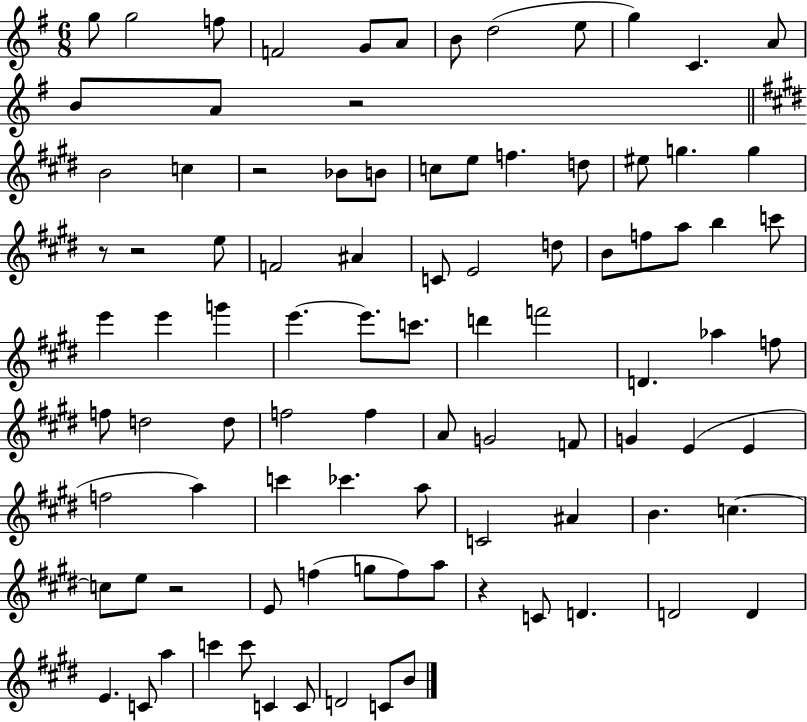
{
  \clef treble
  \numericTimeSignature
  \time 6/8
  \key g \major
  g''8 g''2 f''8 | f'2 g'8 a'8 | b'8 d''2( e''8 | g''4) c'4. a'8 | \break b'8 a'8 r2 | \bar "||" \break \key e \major b'2 c''4 | r2 bes'8 b'8 | c''8 e''8 f''4. d''8 | eis''8 g''4. g''4 | \break r8 r2 e''8 | f'2 ais'4 | c'8 e'2 d''8 | b'8 f''8 a''8 b''4 c'''8 | \break e'''4 e'''4 g'''4 | e'''4.~ e'''8. c'''8. | d'''4 f'''2 | d'4. aes''4 f''8 | \break f''8 d''2 d''8 | f''2 f''4 | a'8 g'2 f'8 | g'4 e'4( e'4 | \break f''2 a''4) | c'''4 ces'''4. a''8 | c'2 ais'4 | b'4. c''4.~ | \break c''8 e''8 r2 | e'8 f''4( g''8 f''8) a''8 | r4 c'8 d'4. | d'2 d'4 | \break e'4. c'8 a''4 | c'''4 c'''8 c'4 c'8 | d'2 c'8 b'8 | \bar "|."
}